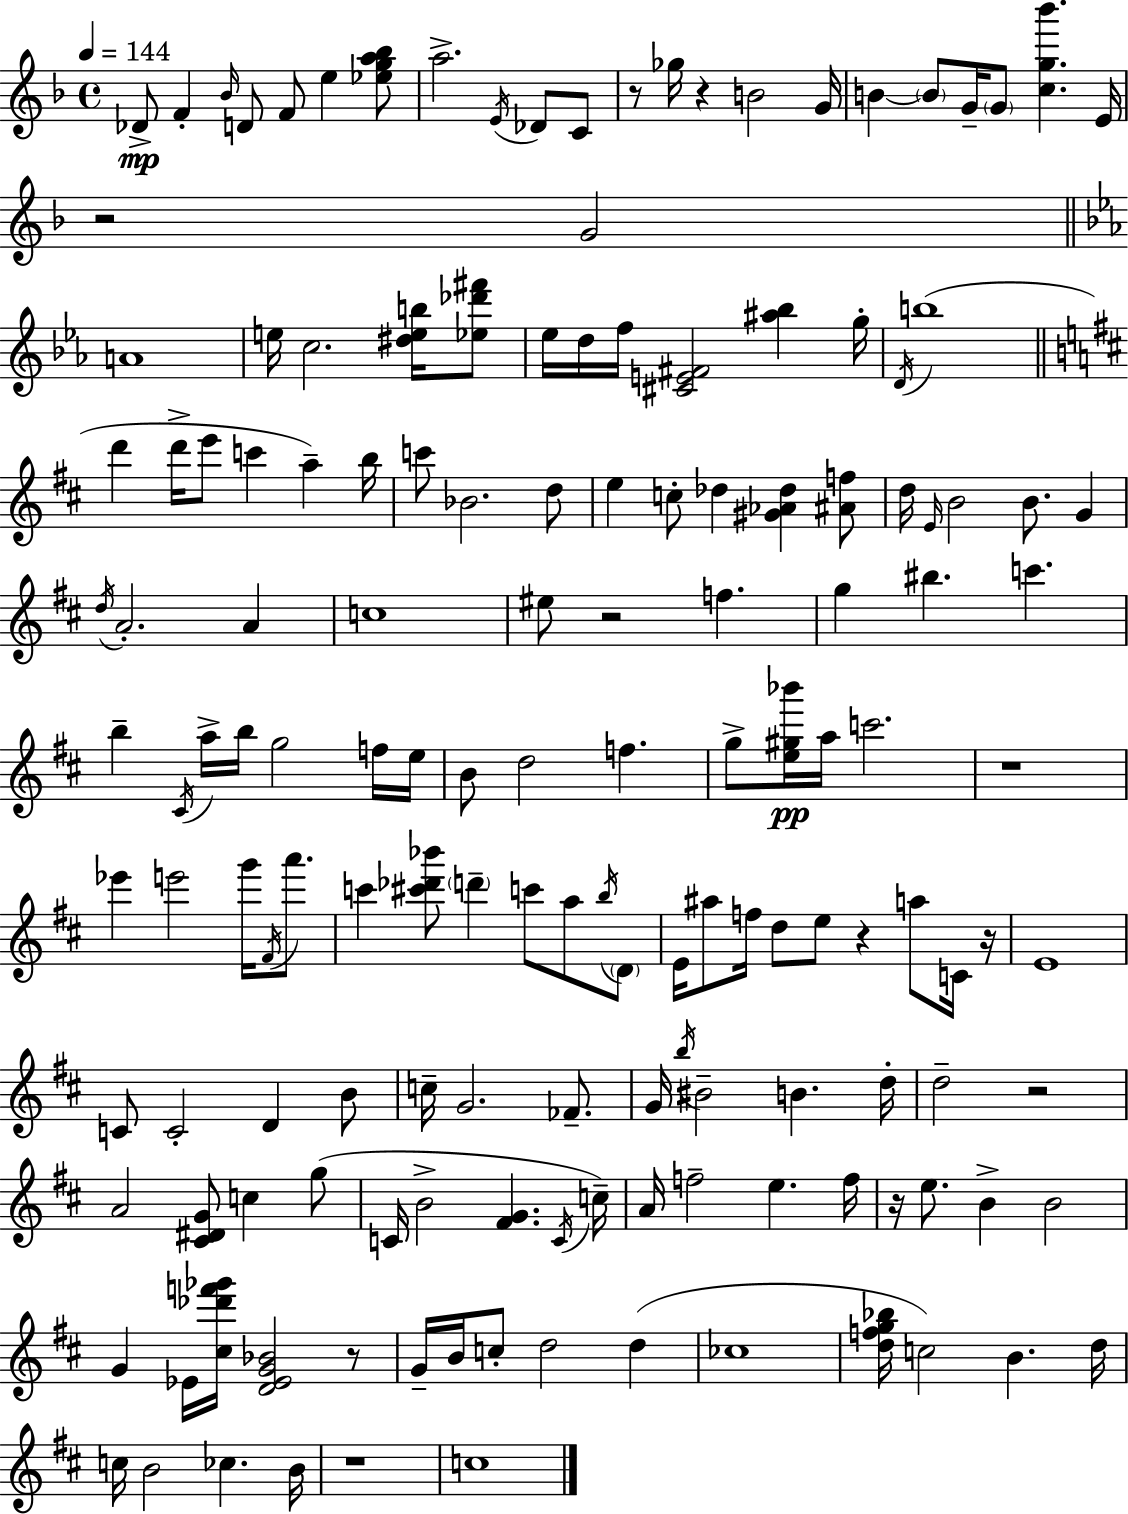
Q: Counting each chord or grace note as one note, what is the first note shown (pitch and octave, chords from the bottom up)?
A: Db4